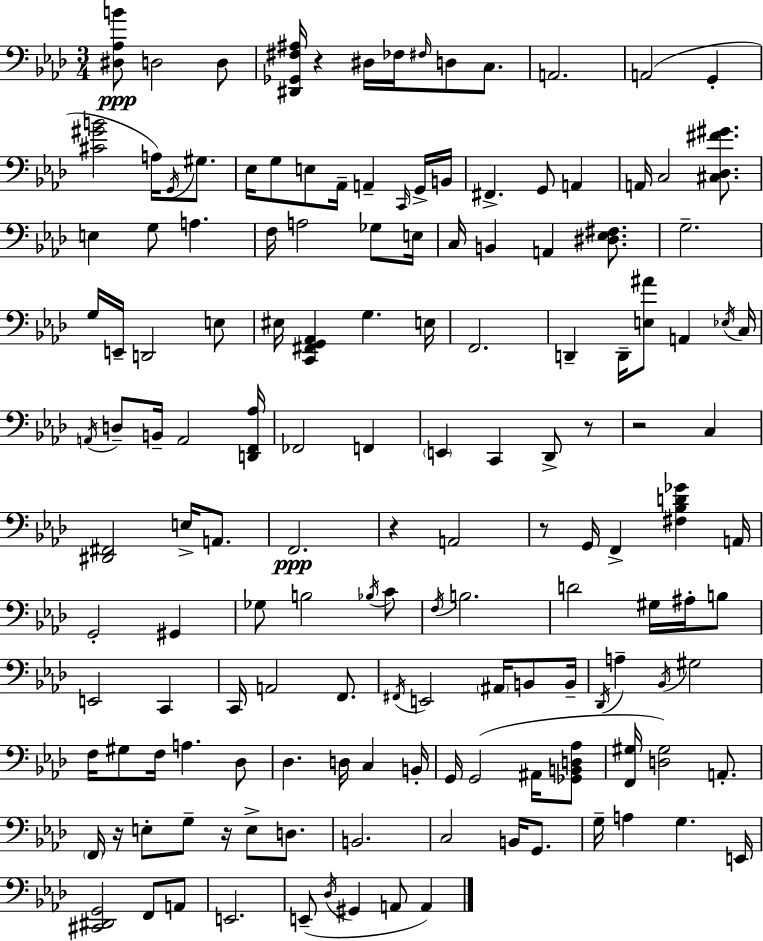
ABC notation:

X:1
T:
M:3/4
L:1/8
K:Ab clef=bass
!ppp![^D,A,=B] =D,4 =D, | [^D,,_G,,^F,^A,]/2 z2 ^D,/2 _F,/2 {^F,/2} =D, C,3/2 | =A,,6 | (=A,,4 .G,,2 |
[^C^G=B]4 =A,/2) {/=G,,/2} ^G,3/2 | E,/2 G, =E, !tenuto!A,,/2 !tenuto!=A,,2 {C,,/2} !accent!G,,/2 =B,,/2 | !accent!^F,,3 G,, =A,,2 | =A,,/2 C,4 [^C,D,^F^G]3/2 |
=E,2 G, =A,3 | F,/2 =A,4 _G, =E,/2 | C,/2 =B,,2 =A,,2 [^D,E,^F,]3/2 | !tenuto!G,6 |
G,/2 !tenuto!=E,,/2 =D,,4 =E, | ^E,/2 [C,,^F,,G,,A,,]2 G,3 =E,/2 | F,,6 | !tenuto!=D,,2 !tenuto!=D,,/2 [=E,^A] =A,,2 {/_E,/2} C,/2 |
{/=A,,/2} !tenuto!=D, !tenuto!=B,,/2 =A,,4 [=D,,F,,_A,]/2 | _F,,4 =F,,2 | =E,,2 C,,2 !accent!D,, z | z4 C,2 |
[^D,,^F,,]4 !accent!=E,/2 =A,,3/2 | !ppp!F,,6 | z2 =A,,4 | z G,,/2 !accent!F,,2 [^F,B,=D_G]2 =A,,/2 |
.G,,4 ^G,,2 | _G, =B,4 {/_B,/2} C | {/F,/2} =B,6 | =D4 ^G,/2 .^A,/2 =B, |
=E,,4 C,,2 | C,,/2 =A,,4 F,,3/2 | {/^F,,/2} =E,,4 ^A,,/2 =B,, !tenuto!=B,,/2 | {/D,,/2} !tenuto!=A,2 {/B,,/2} ^G,4 |
F,/2 ^G, F,/2 =A,3 D, | D,3 =D,/2 C,2 .=B,,/2 | G,,/2 (G,,4 ^A,,/2 [_G,,=B,,=D,_A,] | [F,,^G,]/2 [=D,^G,]4) .=A,,3/2 |
F,,/2 z/2 .=E, !tenuto!G, z/2 !accent!=E, =D,3/2 | =B,,6 | C,4 =B,,/2 G,,3/2 | !tenuto!G,/2 =A,2 G,3 =E,,/2 |
[^C,,^D,,G,,]4 F,, =A,, | =E,,6 | (!tenuto!=E,, {/D,/2} ^G,,2 =A,, =A,,2) |]